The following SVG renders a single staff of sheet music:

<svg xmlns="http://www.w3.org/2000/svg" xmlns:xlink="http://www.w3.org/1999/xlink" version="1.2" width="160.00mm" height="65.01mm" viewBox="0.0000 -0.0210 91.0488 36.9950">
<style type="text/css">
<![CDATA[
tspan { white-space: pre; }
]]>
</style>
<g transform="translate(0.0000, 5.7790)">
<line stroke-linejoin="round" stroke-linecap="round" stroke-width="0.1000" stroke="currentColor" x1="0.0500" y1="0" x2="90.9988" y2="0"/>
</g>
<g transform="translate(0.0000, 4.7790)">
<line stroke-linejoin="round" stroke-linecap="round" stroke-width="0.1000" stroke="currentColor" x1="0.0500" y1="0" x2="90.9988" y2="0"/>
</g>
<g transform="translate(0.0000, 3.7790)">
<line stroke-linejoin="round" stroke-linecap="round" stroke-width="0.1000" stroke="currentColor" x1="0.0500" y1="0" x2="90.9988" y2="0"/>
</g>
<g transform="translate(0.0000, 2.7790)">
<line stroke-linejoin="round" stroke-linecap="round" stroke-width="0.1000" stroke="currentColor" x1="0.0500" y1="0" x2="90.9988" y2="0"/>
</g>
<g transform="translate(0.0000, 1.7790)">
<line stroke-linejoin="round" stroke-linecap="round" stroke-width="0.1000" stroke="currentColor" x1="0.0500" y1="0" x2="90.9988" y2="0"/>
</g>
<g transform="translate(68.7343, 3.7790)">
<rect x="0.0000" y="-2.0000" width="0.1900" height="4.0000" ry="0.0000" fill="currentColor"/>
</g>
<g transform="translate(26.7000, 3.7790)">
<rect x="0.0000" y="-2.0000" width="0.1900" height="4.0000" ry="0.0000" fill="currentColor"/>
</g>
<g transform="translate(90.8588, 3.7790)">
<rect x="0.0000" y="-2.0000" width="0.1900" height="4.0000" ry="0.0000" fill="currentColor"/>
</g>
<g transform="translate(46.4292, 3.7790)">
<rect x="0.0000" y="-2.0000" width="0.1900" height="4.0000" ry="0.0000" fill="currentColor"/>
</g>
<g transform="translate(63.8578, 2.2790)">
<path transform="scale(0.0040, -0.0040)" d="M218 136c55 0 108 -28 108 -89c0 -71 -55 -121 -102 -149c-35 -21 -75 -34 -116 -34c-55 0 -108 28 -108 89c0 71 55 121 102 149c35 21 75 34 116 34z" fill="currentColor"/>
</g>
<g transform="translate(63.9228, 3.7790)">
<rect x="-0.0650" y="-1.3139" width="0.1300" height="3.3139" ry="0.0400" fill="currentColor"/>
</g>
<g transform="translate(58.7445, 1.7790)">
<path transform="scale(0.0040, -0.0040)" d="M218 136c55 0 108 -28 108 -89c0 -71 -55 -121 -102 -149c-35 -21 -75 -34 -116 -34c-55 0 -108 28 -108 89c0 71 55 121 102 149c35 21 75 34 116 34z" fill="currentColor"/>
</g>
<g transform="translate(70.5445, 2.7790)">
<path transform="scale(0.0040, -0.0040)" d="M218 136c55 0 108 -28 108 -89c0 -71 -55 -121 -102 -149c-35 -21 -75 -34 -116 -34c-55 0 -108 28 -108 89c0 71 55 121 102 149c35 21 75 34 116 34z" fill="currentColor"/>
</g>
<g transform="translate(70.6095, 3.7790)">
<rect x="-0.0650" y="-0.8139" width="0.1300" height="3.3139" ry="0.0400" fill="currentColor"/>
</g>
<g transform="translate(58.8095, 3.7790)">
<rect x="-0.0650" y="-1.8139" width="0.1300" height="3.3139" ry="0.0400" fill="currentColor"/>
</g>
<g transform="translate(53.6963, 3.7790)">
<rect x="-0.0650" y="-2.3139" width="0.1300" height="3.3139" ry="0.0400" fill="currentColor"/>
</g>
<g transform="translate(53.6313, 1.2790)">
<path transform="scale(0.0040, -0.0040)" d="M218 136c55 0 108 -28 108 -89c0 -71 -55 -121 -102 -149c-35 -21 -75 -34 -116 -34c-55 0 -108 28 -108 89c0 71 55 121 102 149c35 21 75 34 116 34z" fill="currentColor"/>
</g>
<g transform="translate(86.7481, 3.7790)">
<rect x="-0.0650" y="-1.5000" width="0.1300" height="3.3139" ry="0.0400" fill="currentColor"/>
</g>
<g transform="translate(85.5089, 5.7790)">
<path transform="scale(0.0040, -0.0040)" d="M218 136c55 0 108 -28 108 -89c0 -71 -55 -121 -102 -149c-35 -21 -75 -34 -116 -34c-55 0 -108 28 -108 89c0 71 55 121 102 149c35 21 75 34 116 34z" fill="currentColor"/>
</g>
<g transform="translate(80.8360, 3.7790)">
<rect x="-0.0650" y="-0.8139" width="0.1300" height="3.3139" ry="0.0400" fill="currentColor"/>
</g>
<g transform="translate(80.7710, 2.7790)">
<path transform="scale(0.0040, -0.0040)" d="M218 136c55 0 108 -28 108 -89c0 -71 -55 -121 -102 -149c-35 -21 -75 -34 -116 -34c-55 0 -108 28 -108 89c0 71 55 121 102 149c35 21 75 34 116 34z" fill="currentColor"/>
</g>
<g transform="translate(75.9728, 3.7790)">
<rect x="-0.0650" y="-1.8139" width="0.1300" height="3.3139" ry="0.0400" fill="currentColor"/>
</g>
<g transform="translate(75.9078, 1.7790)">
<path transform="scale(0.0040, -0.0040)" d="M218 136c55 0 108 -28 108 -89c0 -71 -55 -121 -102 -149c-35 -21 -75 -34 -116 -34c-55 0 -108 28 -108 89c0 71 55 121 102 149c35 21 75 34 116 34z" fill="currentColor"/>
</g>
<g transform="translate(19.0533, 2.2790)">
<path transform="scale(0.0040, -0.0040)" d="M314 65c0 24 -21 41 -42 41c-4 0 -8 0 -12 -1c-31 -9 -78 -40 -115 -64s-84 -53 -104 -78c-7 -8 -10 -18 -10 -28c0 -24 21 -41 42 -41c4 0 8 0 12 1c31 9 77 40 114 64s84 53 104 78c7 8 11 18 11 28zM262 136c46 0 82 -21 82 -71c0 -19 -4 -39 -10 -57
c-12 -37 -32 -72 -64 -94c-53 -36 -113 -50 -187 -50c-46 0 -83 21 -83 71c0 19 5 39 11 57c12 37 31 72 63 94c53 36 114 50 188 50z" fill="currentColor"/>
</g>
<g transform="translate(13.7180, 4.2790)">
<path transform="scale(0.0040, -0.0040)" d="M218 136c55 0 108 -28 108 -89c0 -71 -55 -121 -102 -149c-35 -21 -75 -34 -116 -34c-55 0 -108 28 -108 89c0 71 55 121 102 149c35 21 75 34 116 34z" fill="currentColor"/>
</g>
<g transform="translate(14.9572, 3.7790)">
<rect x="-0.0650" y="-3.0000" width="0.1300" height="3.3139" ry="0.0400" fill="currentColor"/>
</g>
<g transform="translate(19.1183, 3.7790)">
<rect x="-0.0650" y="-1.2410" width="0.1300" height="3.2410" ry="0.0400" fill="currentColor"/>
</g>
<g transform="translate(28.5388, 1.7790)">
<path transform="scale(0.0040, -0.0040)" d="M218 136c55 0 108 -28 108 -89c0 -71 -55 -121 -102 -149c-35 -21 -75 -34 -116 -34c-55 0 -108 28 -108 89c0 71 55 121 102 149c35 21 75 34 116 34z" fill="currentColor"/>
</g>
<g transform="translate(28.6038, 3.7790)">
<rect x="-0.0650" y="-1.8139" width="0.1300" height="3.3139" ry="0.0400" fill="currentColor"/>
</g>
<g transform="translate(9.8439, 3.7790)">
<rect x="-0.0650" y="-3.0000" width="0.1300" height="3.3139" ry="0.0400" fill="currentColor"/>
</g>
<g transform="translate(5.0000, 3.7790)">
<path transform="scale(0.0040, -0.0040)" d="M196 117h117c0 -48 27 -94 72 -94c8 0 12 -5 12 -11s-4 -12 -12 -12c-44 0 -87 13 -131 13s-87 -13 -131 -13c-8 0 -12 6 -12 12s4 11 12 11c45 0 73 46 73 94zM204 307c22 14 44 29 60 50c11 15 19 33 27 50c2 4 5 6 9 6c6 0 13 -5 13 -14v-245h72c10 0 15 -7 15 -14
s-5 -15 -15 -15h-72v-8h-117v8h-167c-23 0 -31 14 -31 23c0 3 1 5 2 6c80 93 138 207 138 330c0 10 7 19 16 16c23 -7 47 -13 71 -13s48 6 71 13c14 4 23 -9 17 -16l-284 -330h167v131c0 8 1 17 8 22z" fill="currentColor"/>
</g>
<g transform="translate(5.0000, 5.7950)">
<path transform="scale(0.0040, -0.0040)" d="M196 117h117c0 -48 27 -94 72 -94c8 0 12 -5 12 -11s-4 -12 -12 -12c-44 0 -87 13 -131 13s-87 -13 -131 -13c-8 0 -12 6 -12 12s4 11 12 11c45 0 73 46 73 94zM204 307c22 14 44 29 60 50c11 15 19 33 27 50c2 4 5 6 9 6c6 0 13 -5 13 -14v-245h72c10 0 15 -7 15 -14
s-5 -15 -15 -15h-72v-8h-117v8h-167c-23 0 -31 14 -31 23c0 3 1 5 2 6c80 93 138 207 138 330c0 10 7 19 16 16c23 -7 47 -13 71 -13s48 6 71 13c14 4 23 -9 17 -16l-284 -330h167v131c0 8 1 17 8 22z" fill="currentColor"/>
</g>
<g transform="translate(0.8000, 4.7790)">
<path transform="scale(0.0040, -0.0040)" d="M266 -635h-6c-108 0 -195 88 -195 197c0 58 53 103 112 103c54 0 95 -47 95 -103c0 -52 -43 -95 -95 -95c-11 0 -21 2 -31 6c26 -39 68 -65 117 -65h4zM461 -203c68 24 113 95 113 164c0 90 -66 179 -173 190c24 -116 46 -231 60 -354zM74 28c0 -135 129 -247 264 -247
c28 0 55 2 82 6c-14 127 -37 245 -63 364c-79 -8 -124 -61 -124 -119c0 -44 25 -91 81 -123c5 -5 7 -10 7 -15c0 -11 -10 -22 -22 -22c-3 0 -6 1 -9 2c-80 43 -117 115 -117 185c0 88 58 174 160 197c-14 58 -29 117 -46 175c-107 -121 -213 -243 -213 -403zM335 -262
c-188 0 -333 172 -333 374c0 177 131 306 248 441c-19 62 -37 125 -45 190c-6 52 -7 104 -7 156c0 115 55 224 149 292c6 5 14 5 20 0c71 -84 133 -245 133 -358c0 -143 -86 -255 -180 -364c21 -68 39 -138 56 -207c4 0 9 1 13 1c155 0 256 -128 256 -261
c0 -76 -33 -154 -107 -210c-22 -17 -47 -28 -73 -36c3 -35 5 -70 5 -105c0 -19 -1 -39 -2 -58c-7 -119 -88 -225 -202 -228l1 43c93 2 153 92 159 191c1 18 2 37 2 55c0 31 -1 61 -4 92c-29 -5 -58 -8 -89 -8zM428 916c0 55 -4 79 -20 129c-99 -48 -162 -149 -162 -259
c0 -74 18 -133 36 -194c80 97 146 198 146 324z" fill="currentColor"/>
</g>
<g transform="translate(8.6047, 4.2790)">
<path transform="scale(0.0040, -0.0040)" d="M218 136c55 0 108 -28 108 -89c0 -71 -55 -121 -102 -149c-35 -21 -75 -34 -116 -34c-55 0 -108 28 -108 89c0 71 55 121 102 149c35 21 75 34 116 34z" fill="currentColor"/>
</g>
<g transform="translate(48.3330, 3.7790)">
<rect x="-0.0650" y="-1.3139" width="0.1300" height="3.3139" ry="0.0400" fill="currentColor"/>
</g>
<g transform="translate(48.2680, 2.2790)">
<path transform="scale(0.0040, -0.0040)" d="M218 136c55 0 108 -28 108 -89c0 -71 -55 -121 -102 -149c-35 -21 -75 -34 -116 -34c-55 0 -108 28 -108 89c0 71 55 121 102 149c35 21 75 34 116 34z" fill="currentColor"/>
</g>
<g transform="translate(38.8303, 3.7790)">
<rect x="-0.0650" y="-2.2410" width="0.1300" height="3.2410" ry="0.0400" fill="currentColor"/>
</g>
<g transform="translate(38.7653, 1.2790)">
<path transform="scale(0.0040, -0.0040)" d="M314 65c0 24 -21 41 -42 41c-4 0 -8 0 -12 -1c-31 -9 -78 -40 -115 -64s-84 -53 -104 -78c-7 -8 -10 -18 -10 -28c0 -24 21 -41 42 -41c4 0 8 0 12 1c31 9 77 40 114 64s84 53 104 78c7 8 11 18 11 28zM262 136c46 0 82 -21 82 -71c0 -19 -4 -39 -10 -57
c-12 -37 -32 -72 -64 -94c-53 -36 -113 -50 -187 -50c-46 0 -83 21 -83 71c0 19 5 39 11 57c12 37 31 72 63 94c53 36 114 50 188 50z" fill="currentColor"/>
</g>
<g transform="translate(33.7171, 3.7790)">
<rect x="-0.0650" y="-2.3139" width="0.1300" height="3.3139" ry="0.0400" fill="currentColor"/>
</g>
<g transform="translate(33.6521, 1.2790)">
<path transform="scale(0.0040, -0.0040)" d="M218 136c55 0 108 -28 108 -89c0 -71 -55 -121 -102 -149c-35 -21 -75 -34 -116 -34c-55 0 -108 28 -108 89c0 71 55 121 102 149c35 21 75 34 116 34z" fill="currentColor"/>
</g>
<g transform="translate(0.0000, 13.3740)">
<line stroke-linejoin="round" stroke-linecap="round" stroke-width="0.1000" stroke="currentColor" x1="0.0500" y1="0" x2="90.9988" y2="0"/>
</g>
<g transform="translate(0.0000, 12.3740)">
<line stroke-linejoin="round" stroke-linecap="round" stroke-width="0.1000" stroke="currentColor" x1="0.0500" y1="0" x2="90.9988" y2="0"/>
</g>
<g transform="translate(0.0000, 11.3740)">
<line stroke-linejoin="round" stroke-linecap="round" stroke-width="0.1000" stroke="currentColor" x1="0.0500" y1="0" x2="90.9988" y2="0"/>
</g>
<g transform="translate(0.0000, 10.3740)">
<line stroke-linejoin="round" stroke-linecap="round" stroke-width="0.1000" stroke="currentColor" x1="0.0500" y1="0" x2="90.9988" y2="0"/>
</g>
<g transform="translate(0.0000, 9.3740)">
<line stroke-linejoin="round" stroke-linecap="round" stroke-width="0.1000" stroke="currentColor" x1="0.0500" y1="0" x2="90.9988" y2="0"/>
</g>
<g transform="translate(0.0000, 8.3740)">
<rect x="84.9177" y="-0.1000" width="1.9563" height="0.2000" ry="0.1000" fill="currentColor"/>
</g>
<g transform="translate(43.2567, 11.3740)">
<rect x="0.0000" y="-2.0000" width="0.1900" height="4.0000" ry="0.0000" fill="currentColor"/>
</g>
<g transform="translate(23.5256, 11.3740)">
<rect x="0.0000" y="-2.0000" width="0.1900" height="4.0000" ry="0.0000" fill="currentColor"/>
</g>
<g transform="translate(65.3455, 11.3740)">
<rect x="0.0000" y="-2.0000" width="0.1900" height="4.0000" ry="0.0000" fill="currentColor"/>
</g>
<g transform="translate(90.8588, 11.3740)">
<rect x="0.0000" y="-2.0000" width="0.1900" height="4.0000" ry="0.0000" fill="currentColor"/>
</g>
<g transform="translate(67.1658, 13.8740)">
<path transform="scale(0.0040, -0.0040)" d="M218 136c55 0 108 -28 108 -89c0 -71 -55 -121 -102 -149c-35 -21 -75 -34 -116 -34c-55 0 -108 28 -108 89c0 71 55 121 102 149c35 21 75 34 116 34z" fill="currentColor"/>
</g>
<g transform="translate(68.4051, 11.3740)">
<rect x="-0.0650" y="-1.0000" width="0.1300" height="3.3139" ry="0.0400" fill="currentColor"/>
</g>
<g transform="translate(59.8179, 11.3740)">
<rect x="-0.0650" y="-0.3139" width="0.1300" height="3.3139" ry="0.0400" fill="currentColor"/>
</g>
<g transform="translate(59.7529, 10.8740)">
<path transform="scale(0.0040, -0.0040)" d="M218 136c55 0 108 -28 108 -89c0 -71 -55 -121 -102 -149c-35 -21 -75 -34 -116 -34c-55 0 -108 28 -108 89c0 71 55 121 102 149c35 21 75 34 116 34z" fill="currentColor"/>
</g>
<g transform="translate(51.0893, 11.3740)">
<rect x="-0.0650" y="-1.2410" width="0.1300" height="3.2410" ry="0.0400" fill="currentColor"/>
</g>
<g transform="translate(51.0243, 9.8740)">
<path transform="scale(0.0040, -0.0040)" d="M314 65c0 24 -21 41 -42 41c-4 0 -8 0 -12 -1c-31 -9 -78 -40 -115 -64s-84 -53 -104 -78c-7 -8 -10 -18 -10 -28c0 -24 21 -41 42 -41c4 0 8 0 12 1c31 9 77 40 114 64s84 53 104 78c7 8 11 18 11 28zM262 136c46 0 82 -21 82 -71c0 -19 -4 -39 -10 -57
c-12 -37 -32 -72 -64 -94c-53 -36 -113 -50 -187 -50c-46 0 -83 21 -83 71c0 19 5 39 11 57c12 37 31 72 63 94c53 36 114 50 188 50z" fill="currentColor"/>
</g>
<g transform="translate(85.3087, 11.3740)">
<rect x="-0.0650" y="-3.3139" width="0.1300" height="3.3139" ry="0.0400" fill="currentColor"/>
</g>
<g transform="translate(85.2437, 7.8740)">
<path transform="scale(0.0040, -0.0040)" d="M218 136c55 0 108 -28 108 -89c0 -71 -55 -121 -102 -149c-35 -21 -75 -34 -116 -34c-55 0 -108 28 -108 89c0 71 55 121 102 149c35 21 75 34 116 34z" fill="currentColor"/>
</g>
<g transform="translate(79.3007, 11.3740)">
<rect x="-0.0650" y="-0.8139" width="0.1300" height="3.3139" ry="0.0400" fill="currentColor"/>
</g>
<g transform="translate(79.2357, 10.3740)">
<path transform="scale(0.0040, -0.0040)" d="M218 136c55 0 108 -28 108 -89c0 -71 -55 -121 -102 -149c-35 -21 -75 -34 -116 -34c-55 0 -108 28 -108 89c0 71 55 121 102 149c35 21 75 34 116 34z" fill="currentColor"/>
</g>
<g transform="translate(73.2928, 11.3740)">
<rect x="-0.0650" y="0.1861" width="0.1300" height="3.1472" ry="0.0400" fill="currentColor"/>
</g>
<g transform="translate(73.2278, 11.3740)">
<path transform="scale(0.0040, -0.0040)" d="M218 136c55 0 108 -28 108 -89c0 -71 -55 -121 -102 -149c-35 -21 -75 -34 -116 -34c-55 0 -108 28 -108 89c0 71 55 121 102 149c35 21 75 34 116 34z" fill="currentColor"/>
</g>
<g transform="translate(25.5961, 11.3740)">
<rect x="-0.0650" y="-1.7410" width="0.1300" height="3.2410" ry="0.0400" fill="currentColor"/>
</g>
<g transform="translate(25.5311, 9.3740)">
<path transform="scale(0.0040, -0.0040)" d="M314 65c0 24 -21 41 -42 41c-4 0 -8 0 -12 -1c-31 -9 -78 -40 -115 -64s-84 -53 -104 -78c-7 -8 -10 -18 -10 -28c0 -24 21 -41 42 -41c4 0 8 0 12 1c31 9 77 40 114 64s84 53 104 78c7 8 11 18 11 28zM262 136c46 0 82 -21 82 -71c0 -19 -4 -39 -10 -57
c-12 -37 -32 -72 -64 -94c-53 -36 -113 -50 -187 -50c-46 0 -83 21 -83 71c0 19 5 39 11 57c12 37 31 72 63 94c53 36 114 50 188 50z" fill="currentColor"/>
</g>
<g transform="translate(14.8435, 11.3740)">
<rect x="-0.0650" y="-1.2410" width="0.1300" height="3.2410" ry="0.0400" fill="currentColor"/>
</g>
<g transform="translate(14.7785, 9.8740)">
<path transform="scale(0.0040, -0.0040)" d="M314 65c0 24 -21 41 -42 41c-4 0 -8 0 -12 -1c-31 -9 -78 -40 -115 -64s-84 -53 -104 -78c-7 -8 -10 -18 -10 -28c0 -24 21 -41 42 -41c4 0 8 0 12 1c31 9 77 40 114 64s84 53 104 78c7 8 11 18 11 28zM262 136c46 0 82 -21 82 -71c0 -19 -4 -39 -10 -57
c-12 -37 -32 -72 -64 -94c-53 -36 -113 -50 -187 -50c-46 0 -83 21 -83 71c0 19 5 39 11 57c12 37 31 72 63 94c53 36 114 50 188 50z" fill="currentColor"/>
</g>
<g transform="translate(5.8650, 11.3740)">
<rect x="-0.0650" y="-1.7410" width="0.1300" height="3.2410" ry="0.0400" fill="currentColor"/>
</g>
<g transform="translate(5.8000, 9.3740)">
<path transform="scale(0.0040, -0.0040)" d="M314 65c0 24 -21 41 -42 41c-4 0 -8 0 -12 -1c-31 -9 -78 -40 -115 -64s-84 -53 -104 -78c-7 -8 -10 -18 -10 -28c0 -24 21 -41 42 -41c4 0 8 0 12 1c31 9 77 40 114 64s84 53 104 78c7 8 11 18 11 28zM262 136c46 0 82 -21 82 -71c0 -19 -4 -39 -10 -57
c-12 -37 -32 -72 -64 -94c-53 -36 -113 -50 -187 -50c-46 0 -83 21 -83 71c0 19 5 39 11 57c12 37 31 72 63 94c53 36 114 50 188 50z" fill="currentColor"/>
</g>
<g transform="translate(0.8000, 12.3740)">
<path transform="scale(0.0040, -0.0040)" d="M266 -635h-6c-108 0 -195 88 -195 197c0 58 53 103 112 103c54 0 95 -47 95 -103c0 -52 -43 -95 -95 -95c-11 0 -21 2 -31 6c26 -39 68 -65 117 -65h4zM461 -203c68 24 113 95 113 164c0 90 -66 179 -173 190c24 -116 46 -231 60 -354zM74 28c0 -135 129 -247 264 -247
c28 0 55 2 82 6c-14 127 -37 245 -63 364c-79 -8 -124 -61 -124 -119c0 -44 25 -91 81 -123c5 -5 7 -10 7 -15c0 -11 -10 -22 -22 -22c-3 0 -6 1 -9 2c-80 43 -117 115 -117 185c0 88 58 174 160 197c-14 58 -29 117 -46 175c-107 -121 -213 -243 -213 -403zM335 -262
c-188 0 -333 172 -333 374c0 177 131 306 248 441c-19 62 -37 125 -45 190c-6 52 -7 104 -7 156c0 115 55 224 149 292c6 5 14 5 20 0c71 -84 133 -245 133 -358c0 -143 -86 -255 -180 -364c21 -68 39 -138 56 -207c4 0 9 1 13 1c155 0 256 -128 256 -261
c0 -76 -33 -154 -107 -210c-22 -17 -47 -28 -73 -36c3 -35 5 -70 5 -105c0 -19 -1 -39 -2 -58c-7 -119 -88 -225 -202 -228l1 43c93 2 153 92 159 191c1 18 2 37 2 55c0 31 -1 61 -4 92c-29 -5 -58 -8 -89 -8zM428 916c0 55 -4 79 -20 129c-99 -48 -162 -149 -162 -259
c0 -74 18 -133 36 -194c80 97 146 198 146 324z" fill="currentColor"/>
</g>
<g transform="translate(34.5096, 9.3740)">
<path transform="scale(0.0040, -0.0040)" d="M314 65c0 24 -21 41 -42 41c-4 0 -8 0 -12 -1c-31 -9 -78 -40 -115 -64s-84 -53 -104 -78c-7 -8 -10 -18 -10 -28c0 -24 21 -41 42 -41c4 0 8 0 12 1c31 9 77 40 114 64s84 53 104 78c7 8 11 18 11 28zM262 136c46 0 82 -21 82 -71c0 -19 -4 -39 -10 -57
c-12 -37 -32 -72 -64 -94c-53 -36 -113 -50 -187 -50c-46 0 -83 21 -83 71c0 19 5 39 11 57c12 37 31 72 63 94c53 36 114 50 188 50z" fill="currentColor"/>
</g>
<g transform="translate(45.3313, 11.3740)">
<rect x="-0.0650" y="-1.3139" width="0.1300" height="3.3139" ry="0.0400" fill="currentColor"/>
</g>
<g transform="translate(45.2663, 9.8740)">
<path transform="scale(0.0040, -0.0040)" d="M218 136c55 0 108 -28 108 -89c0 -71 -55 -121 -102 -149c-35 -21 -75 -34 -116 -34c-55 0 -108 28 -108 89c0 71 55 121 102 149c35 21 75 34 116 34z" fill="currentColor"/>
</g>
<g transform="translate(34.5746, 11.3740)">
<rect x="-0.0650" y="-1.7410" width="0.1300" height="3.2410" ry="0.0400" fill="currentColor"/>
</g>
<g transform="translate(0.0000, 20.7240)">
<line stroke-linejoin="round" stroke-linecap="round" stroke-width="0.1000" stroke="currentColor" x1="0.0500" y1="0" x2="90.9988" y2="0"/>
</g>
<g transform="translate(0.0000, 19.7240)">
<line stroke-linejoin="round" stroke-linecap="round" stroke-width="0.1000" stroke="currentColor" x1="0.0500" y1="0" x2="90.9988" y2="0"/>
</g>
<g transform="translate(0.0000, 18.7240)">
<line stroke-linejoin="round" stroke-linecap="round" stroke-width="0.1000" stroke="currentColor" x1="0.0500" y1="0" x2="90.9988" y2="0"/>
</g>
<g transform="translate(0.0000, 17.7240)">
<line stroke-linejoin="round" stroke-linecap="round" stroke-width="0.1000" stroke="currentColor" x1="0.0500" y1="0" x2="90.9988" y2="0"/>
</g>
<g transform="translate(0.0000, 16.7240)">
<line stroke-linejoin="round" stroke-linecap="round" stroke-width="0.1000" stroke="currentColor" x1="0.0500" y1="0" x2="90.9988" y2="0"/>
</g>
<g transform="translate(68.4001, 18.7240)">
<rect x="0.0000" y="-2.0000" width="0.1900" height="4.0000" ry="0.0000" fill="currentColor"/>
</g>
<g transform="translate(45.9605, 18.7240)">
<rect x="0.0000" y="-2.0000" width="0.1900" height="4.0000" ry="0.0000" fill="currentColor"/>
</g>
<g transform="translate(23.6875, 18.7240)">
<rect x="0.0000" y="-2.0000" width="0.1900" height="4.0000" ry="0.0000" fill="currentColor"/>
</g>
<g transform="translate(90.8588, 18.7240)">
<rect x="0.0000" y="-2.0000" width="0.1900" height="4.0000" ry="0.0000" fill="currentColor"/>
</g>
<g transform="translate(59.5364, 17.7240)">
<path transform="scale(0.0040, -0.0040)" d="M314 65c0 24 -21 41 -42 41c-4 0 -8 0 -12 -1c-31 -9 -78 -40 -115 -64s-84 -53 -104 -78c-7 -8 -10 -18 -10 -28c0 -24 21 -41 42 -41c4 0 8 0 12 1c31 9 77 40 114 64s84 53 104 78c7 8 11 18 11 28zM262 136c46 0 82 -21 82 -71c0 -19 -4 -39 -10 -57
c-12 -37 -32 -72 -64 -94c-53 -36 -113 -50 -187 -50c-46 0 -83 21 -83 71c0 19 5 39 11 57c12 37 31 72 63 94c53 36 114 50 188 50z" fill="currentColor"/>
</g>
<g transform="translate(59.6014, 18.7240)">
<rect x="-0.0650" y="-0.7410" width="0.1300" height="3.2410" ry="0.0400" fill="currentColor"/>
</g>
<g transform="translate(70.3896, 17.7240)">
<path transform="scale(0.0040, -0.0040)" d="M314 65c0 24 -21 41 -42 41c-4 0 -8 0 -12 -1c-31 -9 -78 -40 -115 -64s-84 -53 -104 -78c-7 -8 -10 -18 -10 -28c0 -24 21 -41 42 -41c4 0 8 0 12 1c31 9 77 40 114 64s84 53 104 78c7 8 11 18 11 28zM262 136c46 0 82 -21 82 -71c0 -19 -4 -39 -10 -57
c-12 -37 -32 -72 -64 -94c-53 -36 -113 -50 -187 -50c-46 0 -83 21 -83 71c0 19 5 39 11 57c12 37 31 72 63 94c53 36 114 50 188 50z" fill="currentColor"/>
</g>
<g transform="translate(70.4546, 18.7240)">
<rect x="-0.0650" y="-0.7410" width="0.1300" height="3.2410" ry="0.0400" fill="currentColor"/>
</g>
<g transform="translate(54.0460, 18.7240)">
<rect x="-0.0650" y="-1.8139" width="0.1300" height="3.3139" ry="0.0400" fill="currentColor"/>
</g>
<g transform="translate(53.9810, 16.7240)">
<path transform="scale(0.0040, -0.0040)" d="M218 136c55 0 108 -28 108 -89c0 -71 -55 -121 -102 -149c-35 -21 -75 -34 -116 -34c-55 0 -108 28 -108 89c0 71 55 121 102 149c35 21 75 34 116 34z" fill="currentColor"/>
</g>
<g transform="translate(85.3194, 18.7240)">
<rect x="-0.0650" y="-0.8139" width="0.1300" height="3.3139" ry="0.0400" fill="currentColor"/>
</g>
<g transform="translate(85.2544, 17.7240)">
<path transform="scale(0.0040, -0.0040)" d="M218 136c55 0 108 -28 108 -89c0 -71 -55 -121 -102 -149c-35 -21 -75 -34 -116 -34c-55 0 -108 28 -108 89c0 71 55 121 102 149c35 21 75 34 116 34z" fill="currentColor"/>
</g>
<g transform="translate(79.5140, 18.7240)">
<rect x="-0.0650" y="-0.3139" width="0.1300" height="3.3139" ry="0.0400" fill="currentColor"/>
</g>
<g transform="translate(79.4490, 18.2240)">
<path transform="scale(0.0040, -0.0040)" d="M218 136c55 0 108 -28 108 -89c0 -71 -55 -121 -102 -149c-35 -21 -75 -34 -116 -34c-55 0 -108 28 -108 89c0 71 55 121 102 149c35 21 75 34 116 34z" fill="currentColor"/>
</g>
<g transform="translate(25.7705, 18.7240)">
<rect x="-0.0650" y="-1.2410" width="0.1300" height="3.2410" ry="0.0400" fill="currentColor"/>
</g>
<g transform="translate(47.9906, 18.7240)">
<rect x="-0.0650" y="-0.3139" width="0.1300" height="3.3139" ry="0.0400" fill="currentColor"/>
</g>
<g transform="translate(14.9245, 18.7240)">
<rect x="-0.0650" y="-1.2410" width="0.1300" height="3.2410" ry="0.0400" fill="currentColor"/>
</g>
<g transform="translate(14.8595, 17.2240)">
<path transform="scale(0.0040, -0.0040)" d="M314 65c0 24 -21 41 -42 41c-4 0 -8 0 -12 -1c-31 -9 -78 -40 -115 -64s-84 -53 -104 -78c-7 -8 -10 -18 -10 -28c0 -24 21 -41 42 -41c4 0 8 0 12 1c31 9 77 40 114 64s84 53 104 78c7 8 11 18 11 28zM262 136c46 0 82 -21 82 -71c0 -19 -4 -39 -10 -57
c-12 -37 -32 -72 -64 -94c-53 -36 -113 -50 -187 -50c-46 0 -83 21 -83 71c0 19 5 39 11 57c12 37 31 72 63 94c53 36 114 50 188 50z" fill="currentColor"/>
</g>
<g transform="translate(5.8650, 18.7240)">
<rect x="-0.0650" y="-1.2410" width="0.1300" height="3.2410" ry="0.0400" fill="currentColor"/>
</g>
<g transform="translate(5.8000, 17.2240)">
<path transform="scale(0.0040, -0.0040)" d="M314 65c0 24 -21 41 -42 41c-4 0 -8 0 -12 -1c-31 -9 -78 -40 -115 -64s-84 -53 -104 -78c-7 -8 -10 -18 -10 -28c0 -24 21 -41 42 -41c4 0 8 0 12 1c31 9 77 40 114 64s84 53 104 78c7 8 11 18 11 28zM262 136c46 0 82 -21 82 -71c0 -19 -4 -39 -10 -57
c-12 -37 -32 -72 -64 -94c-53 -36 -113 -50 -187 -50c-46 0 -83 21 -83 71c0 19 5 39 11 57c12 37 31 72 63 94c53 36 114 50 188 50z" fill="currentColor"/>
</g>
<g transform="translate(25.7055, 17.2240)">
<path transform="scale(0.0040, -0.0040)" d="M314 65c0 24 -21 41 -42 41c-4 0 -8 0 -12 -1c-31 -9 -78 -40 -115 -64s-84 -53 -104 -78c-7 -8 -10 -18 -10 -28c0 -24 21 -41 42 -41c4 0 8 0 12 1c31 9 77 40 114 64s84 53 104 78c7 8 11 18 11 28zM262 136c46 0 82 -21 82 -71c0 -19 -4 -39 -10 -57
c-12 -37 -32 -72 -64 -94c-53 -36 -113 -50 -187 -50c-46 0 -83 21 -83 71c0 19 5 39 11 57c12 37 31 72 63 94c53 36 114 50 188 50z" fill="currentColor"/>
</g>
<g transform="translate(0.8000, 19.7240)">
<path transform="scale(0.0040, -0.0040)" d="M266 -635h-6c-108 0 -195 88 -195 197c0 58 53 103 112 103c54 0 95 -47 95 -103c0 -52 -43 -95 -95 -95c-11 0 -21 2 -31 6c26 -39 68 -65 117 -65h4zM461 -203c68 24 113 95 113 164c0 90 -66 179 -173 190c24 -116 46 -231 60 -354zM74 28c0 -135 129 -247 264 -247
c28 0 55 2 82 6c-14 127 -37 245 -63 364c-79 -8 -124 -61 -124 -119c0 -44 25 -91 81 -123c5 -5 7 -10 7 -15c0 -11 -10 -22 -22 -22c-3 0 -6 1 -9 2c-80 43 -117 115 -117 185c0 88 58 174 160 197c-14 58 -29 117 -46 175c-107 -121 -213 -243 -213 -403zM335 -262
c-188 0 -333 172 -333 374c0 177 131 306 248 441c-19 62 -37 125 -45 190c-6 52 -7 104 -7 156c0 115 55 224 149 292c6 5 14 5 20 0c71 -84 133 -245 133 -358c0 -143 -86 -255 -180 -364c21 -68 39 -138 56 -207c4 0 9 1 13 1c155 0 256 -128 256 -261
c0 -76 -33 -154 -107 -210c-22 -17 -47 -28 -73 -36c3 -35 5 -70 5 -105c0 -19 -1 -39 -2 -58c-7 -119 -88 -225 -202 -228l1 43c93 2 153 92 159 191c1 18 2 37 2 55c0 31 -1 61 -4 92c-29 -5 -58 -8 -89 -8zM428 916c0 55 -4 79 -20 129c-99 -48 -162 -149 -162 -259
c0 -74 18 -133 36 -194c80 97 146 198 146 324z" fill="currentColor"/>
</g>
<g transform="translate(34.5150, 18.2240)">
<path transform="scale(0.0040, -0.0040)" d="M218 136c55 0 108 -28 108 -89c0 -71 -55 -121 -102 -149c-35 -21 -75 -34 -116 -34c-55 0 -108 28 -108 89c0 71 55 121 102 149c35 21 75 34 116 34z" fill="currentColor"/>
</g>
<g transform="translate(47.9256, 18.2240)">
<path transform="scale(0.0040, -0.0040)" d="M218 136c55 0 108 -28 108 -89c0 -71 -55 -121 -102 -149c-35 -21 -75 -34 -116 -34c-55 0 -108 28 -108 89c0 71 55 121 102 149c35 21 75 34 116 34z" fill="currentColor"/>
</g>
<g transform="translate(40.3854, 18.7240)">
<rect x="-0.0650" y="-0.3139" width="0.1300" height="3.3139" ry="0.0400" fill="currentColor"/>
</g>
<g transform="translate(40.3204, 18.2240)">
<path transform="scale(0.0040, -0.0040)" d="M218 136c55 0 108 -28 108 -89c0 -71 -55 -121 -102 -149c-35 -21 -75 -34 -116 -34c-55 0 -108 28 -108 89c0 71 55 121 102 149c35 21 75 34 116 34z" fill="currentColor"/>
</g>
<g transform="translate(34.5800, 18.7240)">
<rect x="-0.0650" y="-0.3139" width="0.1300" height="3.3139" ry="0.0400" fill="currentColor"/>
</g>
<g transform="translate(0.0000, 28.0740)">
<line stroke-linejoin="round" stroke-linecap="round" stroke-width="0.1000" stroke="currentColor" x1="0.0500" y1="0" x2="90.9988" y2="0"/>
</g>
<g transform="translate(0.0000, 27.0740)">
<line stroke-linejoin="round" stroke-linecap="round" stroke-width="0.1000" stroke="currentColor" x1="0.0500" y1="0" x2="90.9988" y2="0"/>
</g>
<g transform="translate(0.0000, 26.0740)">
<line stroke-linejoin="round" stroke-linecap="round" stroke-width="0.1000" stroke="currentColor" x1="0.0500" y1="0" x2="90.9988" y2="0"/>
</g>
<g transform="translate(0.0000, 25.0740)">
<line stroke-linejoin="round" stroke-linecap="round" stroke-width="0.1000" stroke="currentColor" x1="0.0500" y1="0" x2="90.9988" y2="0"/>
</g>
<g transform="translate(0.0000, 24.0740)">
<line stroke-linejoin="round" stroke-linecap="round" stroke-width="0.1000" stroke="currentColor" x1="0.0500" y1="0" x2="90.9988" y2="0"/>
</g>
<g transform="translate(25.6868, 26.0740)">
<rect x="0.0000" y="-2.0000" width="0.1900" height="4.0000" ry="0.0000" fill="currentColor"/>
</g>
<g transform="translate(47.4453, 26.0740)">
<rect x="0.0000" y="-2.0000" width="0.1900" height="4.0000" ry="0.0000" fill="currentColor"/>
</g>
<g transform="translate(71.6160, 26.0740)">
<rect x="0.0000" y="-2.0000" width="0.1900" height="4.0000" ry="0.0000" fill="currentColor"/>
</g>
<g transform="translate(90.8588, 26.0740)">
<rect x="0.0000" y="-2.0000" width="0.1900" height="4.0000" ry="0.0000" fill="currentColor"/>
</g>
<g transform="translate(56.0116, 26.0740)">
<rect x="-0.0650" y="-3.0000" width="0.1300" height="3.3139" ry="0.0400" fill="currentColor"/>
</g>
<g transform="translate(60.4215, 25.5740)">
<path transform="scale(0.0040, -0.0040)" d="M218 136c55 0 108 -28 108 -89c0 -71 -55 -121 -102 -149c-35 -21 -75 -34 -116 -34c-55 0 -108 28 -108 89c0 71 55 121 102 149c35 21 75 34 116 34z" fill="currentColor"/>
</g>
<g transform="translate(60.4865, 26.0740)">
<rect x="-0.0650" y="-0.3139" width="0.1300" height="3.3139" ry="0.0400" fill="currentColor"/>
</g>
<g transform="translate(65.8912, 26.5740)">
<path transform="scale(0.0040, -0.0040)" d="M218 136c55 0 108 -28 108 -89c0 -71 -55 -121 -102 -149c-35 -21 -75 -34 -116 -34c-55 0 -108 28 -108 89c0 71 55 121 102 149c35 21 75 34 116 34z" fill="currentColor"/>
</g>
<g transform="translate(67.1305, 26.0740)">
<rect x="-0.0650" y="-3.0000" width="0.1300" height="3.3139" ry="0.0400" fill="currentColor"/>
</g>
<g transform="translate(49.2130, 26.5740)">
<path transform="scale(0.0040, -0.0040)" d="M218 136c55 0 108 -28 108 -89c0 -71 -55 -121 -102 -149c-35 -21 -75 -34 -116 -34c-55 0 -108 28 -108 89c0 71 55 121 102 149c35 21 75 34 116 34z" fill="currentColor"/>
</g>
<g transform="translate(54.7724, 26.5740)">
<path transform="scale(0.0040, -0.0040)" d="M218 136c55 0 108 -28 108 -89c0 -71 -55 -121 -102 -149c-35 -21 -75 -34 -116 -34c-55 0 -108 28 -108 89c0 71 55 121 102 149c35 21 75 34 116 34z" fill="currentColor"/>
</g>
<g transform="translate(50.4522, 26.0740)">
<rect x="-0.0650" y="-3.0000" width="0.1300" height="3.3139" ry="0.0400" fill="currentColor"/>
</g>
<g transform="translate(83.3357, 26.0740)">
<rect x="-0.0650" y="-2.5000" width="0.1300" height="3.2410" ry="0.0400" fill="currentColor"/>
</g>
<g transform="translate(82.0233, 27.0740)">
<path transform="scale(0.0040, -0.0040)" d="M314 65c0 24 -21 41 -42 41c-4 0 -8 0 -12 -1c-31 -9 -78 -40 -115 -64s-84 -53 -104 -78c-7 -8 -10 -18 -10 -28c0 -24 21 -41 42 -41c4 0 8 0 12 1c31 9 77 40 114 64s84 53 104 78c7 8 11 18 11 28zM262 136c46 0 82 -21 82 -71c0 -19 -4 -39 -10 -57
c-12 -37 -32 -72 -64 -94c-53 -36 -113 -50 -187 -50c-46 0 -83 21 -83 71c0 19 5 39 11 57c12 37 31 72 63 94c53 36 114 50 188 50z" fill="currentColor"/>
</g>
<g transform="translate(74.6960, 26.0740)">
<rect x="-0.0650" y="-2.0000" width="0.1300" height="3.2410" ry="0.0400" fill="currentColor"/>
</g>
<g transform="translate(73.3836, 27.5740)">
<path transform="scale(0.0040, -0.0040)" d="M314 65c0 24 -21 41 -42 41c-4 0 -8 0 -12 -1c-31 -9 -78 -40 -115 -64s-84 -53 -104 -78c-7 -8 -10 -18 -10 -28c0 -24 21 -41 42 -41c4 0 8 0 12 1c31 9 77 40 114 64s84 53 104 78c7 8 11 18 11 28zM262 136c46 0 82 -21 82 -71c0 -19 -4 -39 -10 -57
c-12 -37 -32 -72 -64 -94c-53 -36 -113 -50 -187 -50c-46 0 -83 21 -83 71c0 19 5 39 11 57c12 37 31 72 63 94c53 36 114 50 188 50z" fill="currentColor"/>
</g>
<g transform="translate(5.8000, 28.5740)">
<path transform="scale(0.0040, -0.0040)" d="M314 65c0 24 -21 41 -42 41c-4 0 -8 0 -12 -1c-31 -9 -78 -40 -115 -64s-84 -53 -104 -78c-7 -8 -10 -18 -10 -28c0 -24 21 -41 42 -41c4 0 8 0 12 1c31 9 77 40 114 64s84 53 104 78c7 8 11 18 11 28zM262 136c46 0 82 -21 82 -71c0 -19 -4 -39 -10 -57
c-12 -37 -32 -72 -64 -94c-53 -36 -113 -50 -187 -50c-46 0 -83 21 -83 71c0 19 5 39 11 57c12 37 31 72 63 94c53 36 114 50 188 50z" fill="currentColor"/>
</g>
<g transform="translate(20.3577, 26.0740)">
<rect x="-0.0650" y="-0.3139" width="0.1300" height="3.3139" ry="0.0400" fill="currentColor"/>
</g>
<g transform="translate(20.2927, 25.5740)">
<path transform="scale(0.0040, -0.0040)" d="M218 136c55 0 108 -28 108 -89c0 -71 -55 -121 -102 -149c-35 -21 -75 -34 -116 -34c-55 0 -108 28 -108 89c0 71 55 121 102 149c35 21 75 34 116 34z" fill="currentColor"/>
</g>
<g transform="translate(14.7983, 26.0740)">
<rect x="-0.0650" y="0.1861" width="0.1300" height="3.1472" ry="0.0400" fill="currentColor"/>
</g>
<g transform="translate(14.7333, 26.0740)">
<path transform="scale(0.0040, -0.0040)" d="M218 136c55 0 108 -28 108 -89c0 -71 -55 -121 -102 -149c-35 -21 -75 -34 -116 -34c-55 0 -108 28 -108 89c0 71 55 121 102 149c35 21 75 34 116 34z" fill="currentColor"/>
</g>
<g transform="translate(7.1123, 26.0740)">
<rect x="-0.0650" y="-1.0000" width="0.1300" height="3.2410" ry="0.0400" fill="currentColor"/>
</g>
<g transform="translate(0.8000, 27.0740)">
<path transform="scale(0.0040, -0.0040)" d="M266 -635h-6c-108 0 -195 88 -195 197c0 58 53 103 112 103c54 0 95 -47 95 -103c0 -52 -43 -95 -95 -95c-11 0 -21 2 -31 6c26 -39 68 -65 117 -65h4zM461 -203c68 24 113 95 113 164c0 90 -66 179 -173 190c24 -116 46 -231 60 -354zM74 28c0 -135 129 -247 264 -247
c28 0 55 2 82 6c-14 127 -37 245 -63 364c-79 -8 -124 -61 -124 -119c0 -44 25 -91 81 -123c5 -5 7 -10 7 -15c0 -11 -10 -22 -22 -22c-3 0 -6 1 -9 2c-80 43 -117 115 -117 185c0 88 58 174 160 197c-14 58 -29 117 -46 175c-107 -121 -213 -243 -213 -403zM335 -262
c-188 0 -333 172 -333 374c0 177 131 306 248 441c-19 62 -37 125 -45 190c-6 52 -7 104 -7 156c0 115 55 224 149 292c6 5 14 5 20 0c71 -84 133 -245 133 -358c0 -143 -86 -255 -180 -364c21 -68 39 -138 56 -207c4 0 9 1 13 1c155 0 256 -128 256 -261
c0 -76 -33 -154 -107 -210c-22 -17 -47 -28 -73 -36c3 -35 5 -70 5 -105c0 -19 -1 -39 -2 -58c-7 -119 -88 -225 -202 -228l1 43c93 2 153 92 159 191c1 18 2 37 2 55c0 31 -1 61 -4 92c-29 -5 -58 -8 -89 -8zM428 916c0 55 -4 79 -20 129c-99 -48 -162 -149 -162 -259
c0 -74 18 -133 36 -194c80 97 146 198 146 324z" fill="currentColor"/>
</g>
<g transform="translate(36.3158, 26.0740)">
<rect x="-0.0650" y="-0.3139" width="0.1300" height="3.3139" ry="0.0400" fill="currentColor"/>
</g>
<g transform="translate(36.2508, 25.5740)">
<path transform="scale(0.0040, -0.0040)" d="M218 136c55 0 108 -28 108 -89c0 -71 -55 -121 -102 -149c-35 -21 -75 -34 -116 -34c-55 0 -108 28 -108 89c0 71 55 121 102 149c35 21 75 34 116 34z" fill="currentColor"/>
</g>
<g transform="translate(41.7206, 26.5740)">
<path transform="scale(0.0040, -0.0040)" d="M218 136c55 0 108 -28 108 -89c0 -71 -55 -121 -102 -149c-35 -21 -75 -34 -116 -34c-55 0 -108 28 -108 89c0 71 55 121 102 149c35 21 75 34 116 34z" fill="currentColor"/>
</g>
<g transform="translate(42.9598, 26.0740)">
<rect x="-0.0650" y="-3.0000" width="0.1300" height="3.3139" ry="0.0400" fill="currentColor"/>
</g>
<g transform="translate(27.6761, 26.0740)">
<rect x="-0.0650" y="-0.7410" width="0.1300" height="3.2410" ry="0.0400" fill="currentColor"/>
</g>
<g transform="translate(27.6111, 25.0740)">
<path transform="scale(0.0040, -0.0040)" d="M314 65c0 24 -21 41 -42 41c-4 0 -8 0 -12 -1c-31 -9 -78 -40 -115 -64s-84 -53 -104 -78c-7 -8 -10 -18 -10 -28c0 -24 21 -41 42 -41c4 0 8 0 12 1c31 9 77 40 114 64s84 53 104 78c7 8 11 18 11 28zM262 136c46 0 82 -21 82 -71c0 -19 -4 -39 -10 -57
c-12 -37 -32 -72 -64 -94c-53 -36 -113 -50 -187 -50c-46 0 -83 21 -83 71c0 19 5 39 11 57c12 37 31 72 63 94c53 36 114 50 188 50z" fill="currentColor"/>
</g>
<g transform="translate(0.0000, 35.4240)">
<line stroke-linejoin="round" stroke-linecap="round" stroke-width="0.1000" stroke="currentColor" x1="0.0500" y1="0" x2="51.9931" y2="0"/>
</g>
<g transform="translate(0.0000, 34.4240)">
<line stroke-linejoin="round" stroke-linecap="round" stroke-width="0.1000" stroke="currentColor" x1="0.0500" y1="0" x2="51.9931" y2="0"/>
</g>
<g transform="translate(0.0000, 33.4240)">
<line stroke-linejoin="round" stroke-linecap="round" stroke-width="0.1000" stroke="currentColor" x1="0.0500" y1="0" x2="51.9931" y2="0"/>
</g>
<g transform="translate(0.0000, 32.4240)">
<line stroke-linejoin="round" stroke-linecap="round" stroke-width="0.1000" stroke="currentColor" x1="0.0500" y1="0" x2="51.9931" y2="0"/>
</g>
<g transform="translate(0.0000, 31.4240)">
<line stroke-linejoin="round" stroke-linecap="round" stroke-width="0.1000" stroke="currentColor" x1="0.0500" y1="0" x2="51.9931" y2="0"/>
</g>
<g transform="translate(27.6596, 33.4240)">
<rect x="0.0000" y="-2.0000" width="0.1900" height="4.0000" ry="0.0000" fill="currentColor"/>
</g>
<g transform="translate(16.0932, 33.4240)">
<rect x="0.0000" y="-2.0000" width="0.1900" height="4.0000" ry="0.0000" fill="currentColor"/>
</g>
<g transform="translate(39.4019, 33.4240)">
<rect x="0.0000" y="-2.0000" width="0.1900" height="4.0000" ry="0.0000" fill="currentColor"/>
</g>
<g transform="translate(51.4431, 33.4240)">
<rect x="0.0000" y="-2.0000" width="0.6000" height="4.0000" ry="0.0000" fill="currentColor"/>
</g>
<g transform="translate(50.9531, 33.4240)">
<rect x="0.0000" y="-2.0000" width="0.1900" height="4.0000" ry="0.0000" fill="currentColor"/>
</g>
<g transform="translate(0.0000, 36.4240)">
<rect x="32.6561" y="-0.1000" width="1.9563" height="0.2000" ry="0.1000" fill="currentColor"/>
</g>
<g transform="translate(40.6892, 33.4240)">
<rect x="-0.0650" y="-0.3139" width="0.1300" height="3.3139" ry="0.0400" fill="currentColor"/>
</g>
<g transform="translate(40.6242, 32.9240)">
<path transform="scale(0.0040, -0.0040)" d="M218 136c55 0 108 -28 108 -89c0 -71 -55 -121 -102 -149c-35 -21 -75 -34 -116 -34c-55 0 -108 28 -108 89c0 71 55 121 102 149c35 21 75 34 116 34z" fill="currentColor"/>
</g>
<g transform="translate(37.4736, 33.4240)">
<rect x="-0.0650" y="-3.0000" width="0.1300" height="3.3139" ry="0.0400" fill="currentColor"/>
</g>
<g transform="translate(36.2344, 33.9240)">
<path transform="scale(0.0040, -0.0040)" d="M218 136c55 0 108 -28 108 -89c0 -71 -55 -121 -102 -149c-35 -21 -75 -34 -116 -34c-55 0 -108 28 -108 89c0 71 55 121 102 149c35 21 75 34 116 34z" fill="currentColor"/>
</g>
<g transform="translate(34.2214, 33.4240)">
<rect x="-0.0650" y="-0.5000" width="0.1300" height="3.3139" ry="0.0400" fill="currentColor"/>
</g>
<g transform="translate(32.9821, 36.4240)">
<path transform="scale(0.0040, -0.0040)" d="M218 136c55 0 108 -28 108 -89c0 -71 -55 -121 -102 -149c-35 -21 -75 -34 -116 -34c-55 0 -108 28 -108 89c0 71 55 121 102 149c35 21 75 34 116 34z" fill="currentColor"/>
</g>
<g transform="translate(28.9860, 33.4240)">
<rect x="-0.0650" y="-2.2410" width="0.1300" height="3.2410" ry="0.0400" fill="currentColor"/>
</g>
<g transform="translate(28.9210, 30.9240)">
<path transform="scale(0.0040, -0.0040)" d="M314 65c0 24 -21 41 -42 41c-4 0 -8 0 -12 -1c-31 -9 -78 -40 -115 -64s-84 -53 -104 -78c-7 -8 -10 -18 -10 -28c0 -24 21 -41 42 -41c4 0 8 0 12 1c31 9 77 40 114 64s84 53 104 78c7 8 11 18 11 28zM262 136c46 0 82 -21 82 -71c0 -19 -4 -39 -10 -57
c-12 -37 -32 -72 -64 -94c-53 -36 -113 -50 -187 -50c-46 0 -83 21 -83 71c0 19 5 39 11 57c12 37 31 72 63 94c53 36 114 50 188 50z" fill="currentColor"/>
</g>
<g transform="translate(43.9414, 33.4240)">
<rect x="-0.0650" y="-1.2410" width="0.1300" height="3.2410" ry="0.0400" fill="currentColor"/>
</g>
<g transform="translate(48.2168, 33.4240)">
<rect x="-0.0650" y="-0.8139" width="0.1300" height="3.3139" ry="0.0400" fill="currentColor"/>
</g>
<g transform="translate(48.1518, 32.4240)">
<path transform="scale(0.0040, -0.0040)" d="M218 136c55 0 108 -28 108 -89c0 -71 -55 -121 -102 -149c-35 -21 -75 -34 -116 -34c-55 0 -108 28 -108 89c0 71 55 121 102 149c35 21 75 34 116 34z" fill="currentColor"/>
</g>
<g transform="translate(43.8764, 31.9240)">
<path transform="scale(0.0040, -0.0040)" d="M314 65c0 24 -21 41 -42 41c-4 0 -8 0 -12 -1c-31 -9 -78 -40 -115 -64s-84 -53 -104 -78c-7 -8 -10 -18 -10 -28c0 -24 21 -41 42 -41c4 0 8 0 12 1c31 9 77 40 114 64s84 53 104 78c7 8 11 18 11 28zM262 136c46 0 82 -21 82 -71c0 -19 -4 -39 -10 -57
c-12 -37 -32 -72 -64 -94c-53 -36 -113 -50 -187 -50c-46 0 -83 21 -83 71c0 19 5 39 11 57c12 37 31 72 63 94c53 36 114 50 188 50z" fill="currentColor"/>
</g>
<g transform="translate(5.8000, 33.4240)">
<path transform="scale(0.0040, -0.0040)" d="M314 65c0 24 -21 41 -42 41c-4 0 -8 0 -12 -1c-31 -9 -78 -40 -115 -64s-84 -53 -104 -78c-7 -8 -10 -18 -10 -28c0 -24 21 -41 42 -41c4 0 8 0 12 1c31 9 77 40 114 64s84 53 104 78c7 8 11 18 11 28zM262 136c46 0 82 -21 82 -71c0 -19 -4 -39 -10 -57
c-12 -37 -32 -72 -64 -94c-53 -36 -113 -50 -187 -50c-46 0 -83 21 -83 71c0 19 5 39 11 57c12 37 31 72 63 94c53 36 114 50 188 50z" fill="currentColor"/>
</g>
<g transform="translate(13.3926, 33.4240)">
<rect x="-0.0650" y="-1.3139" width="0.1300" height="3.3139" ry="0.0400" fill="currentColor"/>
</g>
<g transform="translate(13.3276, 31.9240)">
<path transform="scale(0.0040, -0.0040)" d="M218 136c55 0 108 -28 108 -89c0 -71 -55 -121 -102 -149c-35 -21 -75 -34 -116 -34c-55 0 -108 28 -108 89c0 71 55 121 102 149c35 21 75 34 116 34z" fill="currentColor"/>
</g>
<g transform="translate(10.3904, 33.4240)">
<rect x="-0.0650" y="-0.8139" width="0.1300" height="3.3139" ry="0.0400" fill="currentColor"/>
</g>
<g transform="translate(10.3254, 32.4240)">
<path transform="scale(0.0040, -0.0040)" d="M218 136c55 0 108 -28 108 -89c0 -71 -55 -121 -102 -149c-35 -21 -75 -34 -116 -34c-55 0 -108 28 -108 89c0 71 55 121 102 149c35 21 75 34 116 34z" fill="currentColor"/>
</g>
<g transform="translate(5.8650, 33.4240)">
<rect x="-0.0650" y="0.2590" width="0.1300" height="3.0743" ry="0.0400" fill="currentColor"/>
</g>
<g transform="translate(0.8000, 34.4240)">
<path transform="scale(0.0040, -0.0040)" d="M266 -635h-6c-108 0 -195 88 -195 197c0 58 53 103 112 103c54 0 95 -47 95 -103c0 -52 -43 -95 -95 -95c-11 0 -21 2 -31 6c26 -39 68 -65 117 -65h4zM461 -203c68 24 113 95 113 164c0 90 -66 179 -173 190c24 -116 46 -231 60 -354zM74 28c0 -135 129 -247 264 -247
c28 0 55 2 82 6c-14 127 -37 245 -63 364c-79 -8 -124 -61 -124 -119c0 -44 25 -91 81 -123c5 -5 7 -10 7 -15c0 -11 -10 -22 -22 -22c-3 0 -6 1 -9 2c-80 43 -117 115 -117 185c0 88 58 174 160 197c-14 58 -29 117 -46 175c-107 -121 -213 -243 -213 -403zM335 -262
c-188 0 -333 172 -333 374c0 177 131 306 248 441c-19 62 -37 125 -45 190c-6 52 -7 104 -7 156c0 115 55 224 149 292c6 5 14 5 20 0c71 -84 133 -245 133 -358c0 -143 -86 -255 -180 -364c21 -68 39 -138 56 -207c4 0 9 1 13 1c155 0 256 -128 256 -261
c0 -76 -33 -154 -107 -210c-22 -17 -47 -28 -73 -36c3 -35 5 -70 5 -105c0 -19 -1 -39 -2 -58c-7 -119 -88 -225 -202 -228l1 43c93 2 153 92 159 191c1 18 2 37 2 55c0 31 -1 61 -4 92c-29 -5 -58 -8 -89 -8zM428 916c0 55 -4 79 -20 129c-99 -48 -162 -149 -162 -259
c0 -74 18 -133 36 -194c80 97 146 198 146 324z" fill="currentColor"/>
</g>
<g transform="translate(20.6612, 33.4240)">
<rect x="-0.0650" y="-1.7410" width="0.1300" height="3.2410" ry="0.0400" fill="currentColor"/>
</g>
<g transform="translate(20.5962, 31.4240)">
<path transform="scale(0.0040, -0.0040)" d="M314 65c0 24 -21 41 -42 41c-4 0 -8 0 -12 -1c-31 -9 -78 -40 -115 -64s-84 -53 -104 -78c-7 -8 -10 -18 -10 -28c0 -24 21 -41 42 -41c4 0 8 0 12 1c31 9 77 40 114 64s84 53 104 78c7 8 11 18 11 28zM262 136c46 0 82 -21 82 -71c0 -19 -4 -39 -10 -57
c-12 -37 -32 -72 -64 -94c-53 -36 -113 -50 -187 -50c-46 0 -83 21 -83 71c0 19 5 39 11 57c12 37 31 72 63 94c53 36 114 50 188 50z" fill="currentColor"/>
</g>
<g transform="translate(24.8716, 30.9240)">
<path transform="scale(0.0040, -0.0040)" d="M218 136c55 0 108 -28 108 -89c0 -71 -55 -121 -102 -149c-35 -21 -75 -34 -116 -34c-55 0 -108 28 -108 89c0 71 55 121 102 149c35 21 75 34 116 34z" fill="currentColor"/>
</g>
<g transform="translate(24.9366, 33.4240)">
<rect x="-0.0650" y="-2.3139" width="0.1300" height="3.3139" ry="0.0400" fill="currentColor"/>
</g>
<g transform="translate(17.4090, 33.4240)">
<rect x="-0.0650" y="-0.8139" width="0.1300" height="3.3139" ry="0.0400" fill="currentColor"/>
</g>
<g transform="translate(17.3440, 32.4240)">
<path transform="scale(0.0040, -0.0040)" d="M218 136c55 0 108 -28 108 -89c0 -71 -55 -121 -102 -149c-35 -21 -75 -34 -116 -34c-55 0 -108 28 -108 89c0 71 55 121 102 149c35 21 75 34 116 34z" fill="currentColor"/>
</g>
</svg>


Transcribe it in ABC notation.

X:1
T:
M:4/4
L:1/8
K:C
A2 A2 e4 | f2 g2 g4 | e2 g2 f2 e2 | d2 f2 d2 E2 |
f4 e4 | f4 f4 | e2 e4 c2 | D2 B2 d2 b2 |
e4 e4 | e4 c2 c2 | c2 f2 d4 | d4 c2 d2 |
D4 B2 c2 | d4 c2 A2 | A2 A2 c2 A2 | F4 G4 |
B4 d2 e2 | d2 f4 g2 | g4 C2 A2 | c2 e4 d2 |]